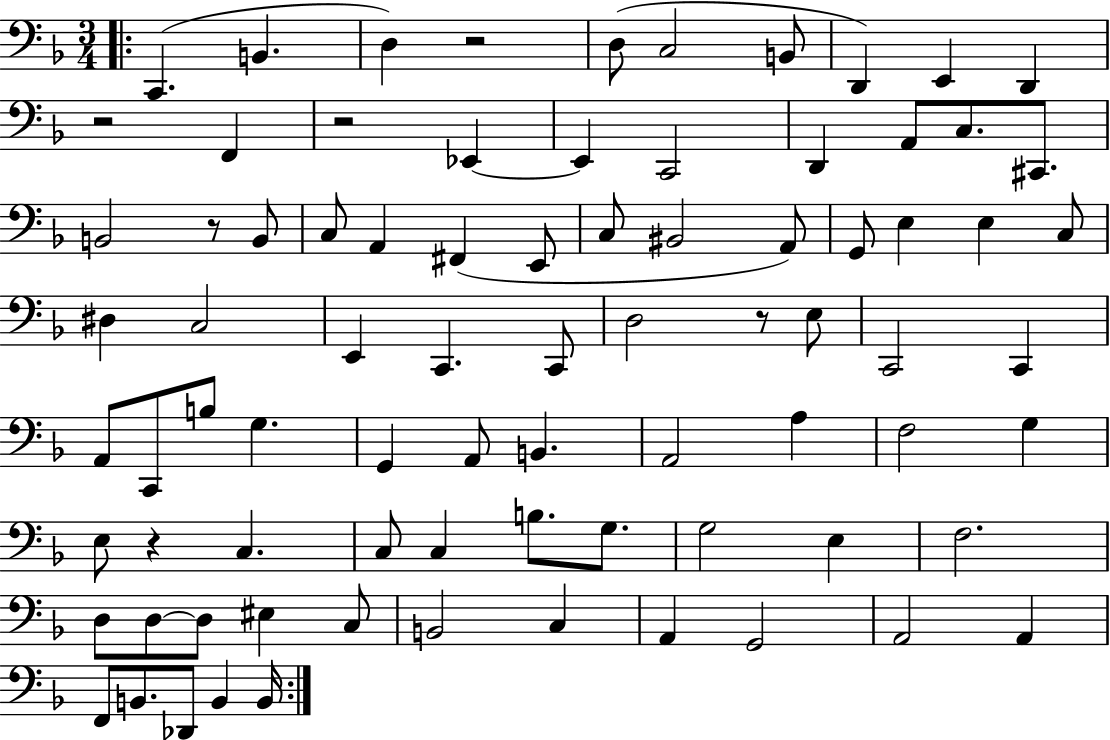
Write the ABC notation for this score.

X:1
T:
M:3/4
L:1/8
K:F clef=bass
|: (C,,3 =B,,3 | D,2) z4 | (D, C,4 =B,, | D,,2) E,,2 D,,2 |
z4 F,,2 | z4 _E,,2- | _E,,2 C,,4 | D,,2 A,, C,3/2 ^C,,3/2 |
=B,,4 z =B,, | C, A,,2 (^F,,2 E,, | C, ^B,,4 A,,) | G,, E,2 E,2 C, |
^D,2 C,4 | E,,2 C,,3 C,, | D,4 z E, | C,,4 C,,2 |
A,, C,, =B, G,3 | G,,2 A,, =B,,3 | A,,4 A,2 | F,4 G,2 |
E, z2 C,3 | C, C,2 =B,3/2 G,3/2 | G,4 E,2 | F,6 |
D, D,- D, ^E,2 C, | =B,,4 C,2 | A,,2 G,,4 | A,,4 A,,2 |
F,, =B,,3/2 _D,, =B,,2 =B,,/2 :|